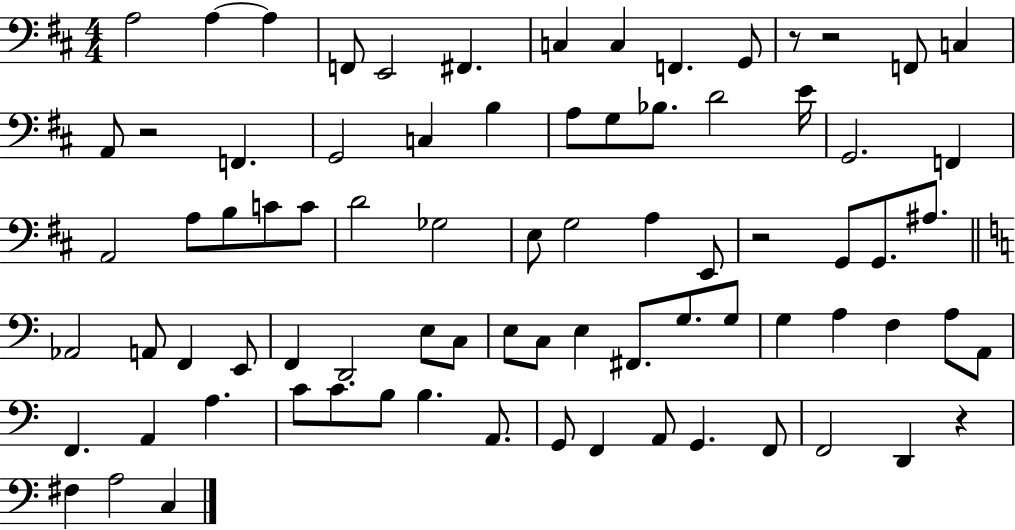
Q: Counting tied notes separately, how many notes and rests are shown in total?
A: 80